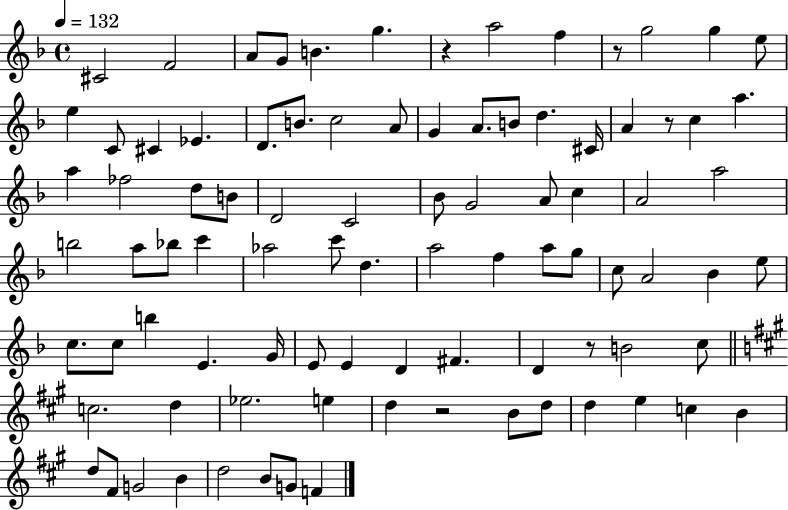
X:1
T:
M:C
L:1/8
Q:1/4=132
K:F
^C4 F4 | A G =B3 g3 | z2 a4 f2 | z g4 g2 e |
e2 C ^C2 _E3 | D3/2 =B3/2 c4 A | G2 A3/2 =B d3 ^C/2 | A2 z c2 a3 |
a2 _f4 d =B | D4 C4 | B G4 A c2 | A4 a4 |
=b4 a _b c'2 | _a4 c' d3 | a4 f2 a g | c A4 B2 e |
c3/2 c =b2 E3 G/2 | E E2 D2 ^F3 | D2 z =B4 c ||
K:A
=c6 d2 | _e6 =e2 | d2 z4 B d | d2 e2 =c2 B2 |
d F =G4 B2 | d4 B =G =F2 |]